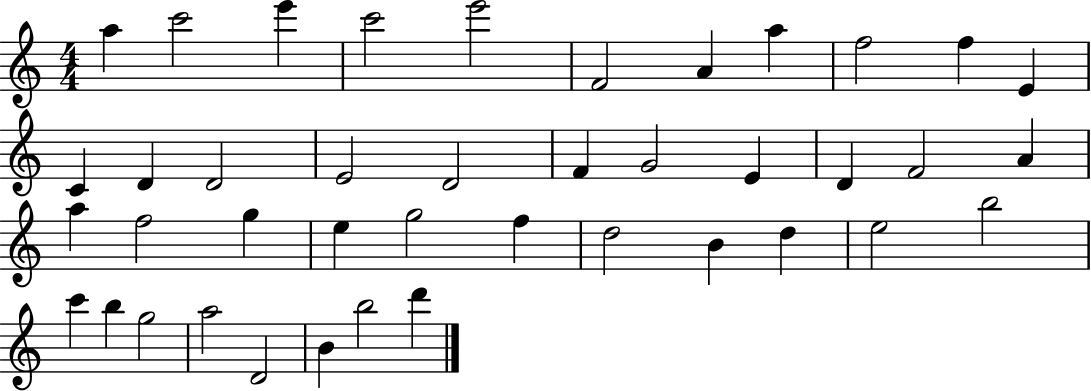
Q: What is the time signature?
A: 4/4